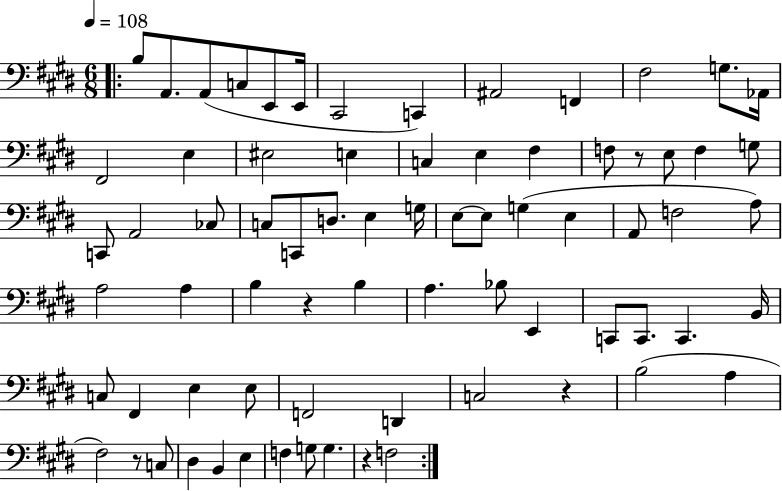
B3/e A2/e. A2/e C3/e E2/e E2/s C#2/h C2/q A#2/h F2/q F#3/h G3/e. Ab2/s F#2/h E3/q E#3/h E3/q C3/q E3/q F#3/q F3/e R/e E3/e F3/q G3/e C2/e A2/h Cb3/e C3/e C2/e D3/e. E3/q G3/s E3/e E3/e G3/q E3/q A2/e F3/h A3/e A3/h A3/q B3/q R/q B3/q A3/q. Bb3/e E2/q C2/e C2/e. C2/q. B2/s C3/e F#2/q E3/q E3/e F2/h D2/q C3/h R/q B3/h A3/q F#3/h R/e C3/e D#3/q B2/q E3/q F3/q G3/e G3/q. R/q F3/h